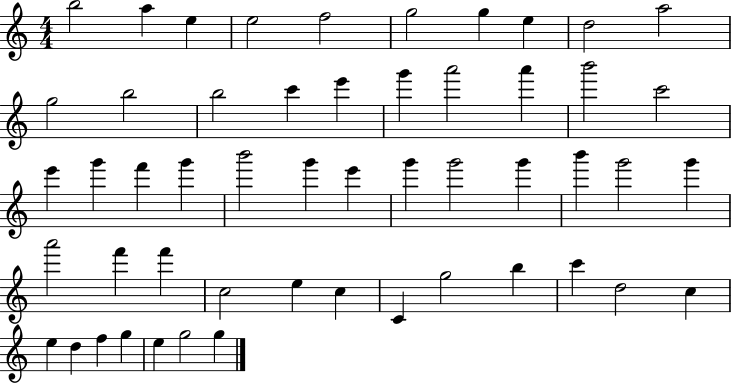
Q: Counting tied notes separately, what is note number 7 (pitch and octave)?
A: G5